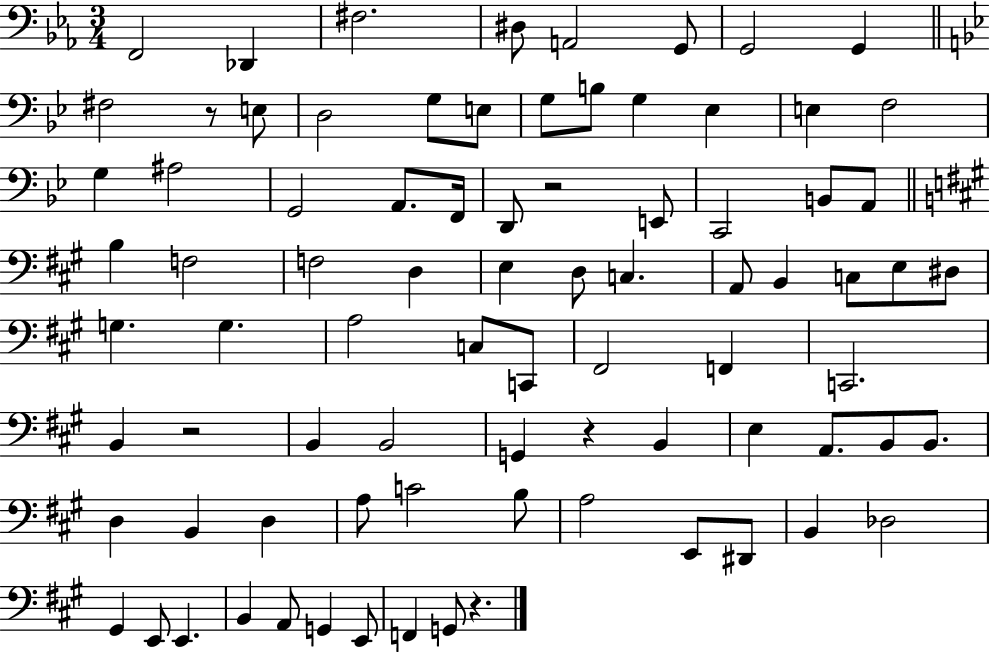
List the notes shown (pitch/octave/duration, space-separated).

F2/h Db2/q F#3/h. D#3/e A2/h G2/e G2/h G2/q F#3/h R/e E3/e D3/h G3/e E3/e G3/e B3/e G3/q Eb3/q E3/q F3/h G3/q A#3/h G2/h A2/e. F2/s D2/e R/h E2/e C2/h B2/e A2/e B3/q F3/h F3/h D3/q E3/q D3/e C3/q. A2/e B2/q C3/e E3/e D#3/e G3/q. G3/q. A3/h C3/e C2/e F#2/h F2/q C2/h. B2/q R/h B2/q B2/h G2/q R/q B2/q E3/q A2/e. B2/e B2/e. D3/q B2/q D3/q A3/e C4/h B3/e A3/h E2/e D#2/e B2/q Db3/h G#2/q E2/e E2/q. B2/q A2/e G2/q E2/e F2/q G2/e R/q.